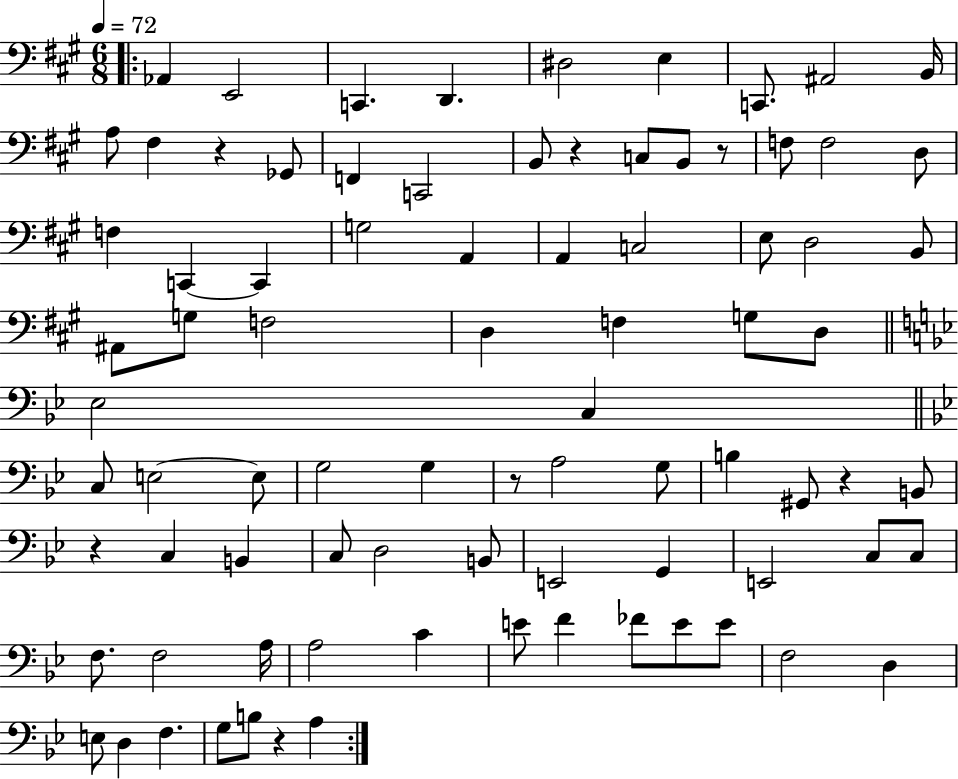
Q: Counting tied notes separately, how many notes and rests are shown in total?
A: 84